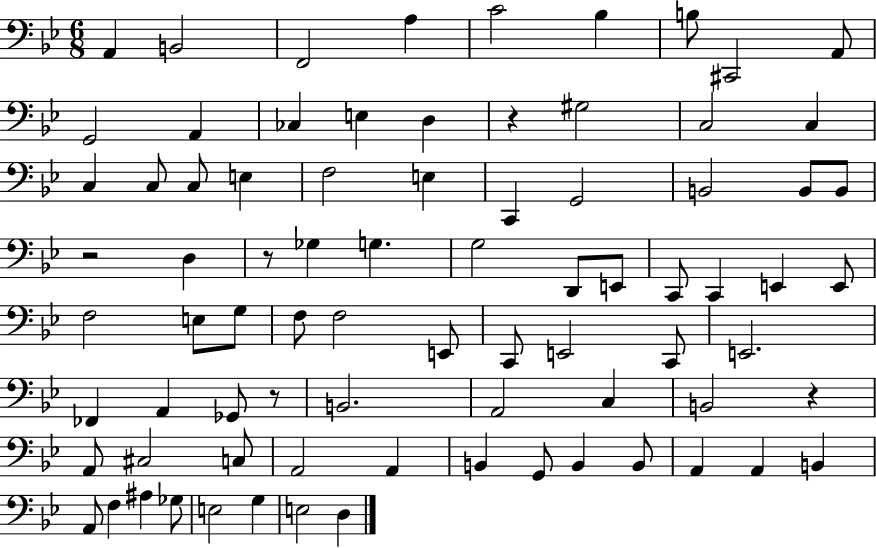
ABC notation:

X:1
T:
M:6/8
L:1/8
K:Bb clef=bass
A,,2 =B,,4 | F,,4 A,2 | C4 B,2 | =B, ^C,,4 A,, |
G,,4 A,,2 | _C,2 =E,2 D,2 | z2 ^G,4 | C,4 C,2 |
C,2 C, C, =E,2 | F,4 =E,2 | C,,2 G,,4 | =B,,4 =B,, =B,, |
z4 D,2 | z _G,2 =G,3 | G,4 D,, =E,, | C,, C,,2 =E,,2 =E,, |
F,4 =E, G, | F, F,4 =E,, | C,, =E,,4 C,, | =E,,6 |
_F,,2 A,,2 _G,, z | =B,,6 | A,,4 C,2 | =B,,4 z2 |
A,, ^C,4 =C, | A,,4 A,,2 | =B,,2 G,, =B,,2 =B,, | A,,2 A,,2 =B,,2 |
A,, F,2 ^A,2 _G, | =E,4 G,2 | =E,4 D,2 |]